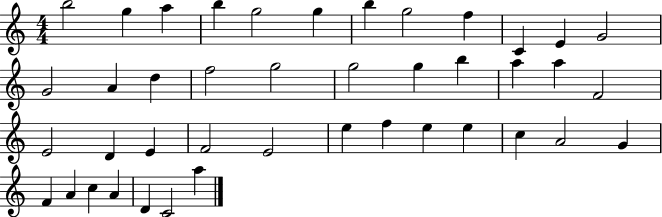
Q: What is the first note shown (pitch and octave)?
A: B5